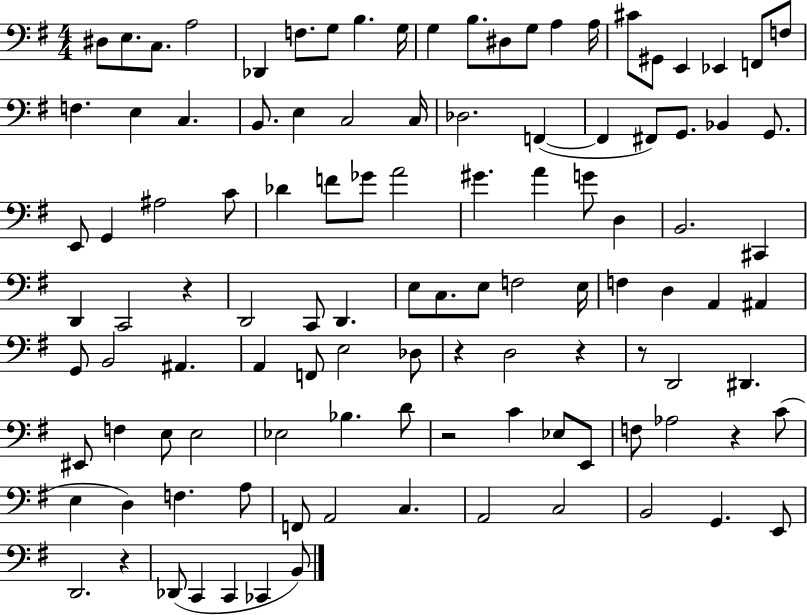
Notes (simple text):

D#3/e E3/e. C3/e. A3/h Db2/q F3/e. G3/e B3/q. G3/s G3/q B3/e. D#3/e G3/e A3/q A3/s C#4/e G#2/e E2/q Eb2/q F2/e F3/e F3/q. E3/q C3/q. B2/e. E3/q C3/h C3/s Db3/h. F2/q F2/q F#2/e G2/e. Bb2/q G2/e. E2/e G2/q A#3/h C4/e Db4/q F4/e Gb4/e A4/h G#4/q. A4/q G4/e D3/q B2/h. C#2/q D2/q C2/h R/q D2/h C2/e D2/q. E3/e C3/e. E3/e F3/h E3/s F3/q D3/q A2/q A#2/q G2/e B2/h A#2/q. A2/q F2/e E3/h Db3/e R/q D3/h R/q R/e D2/h D#2/q. E#2/e F3/q E3/e E3/h Eb3/h Bb3/q. D4/e R/h C4/q Eb3/e E2/e F3/e Ab3/h R/q C4/e E3/q D3/q F3/q. A3/e F2/e A2/h C3/q. A2/h C3/h B2/h G2/q. E2/e D2/h. R/q Db2/e C2/q C2/q Cb2/q B2/e